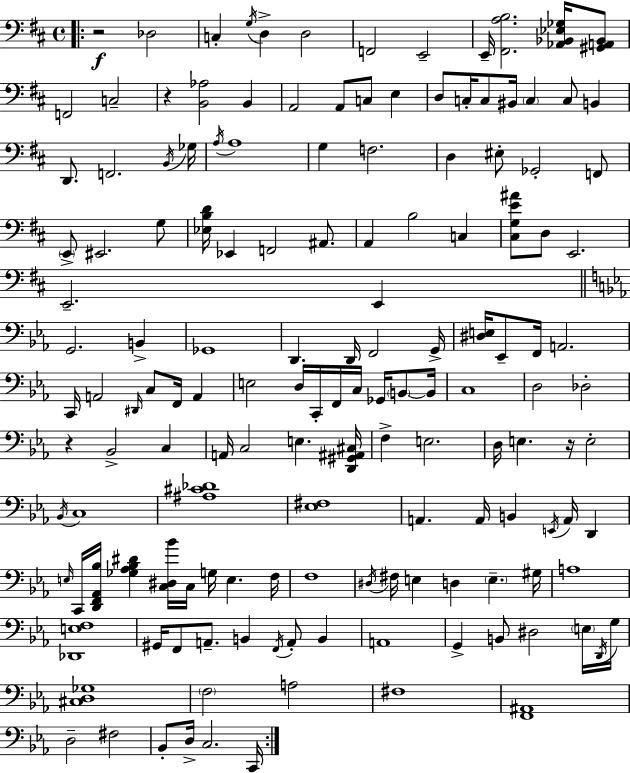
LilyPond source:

{
  \clef bass
  \time 4/4
  \defaultTimeSignature
  \key d \major
  \repeat volta 2 { \bar ".|:" r2\f des2 | c4-. \acciaccatura { g16 } d4-> d2 | f,2 e,2-- | e,16-- <fis, a b>2. <aes, bes, ees ges>16 <gis, a, bes,>8 | \break f,2 c2-- | r4 <b, aes>2 b,4 | a,2 a,8 c8 e4 | d8 c16-. c8 bis,16 \parenthesize c4 c8 b,4 | \break d,8. f,2. \acciaccatura { b,16 } ges16 | \acciaccatura { a16 } a1 | g4 f2. | d4 eis8-. ges,2-. f,8 | \break \parenthesize e,8-> eis,2. g8 | <ees b d'>16 ees,4 f,2 ais,8. | a,4 b2 c4 | <cis g e' ais'>8 d8 e,2. | \break e,2.-- e,4 | \bar "||" \break \key ees \major g,2. b,4-> | ges,1 | d,4. d,16 f,2 g,16-> | <dis e>16 ees,8-- f,16 a,2. | \break c,16 a,2 \grace { dis,16 } c8 f,16 a,4 | e2 d16 c,16-. f,16 c16 ges,16 \parenthesize b,8~ b,16 | c1 | d2 des2-. | \break r4 bes,2-> c4 | a,16 c2 e4. <d, gis, ais, cis>16 | f4-> e2. | d16 e4. r16 e2-. | \break \acciaccatura { bes,16 } c1 | <ais cis' des'>1 | <ees fis>1 | a,4. a,16 b,4 \acciaccatura { e,16 } a,16 d,4 | \break \grace { e16 } c,16 <d, f, aes, bes>16 <ges aes bes dis'>4 <c dis bes'>16 c16 g16 e4. f16 | f1 | \acciaccatura { dis16 } fis16 e4 d4 \parenthesize e4.-- gis16 | a1 | \break <des, e f>1 | gis,16 f,8 a,8.-- b,4 \acciaccatura { f,16 } a,8-. b,4 | a,1 | g,4-> b,8 dis2 \parenthesize e16 \acciaccatura { d,16 } g16 | \break <cis d ges>1 | \parenthesize f2 a2 | fis1 | <f, ais,>1 | \break d2-- fis2 | bes,8-. d16-> c2. c,16 | }
}